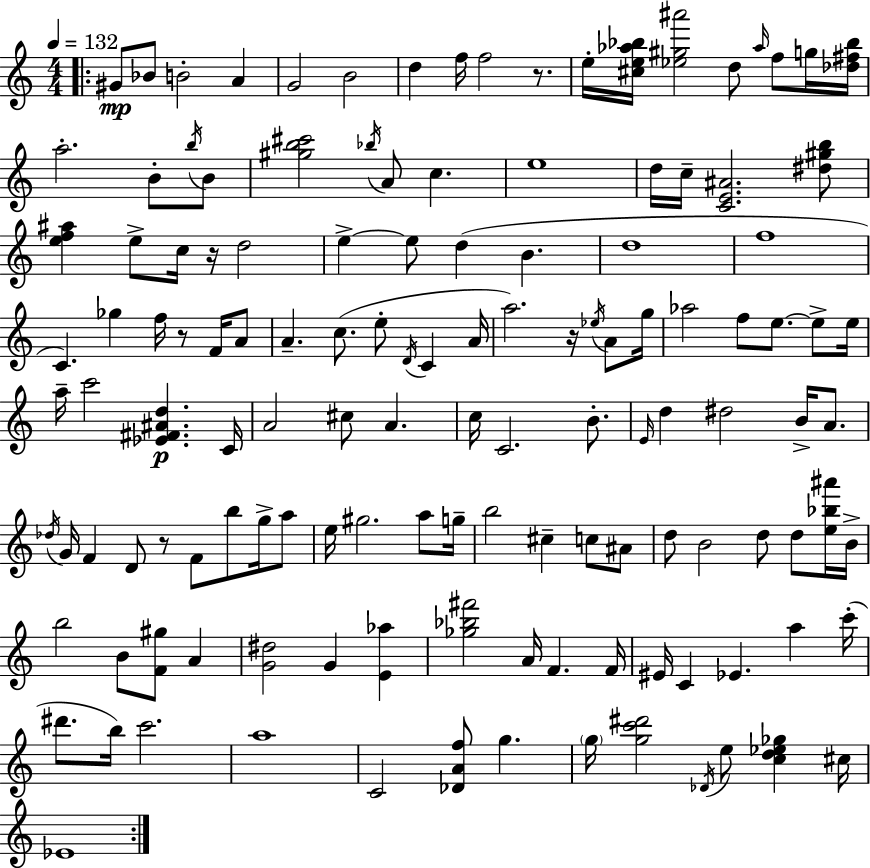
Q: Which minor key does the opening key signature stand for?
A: A minor